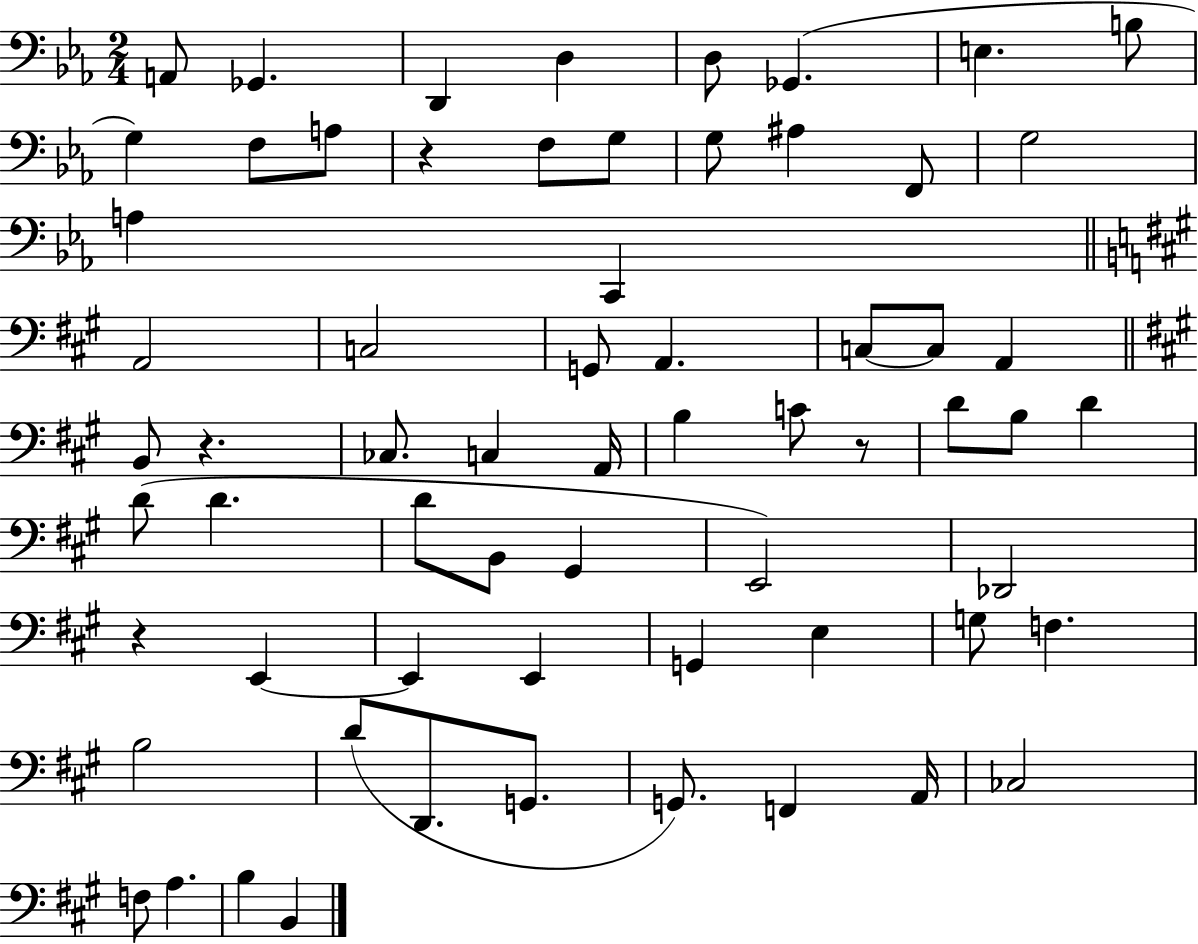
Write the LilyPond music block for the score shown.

{
  \clef bass
  \numericTimeSignature
  \time 2/4
  \key ees \major
  a,8 ges,4. | d,4 d4 | d8 ges,4.( | e4. b8 | \break g4) f8 a8 | r4 f8 g8 | g8 ais4 f,8 | g2 | \break a4 c,4 | \bar "||" \break \key a \major a,2 | c2 | g,8 a,4. | c8~ c8 a,4 | \break \bar "||" \break \key a \major b,8 r4. | ces8. c4 a,16 | b4 c'8 r8 | d'8 b8 d'4 | \break d'8( d'4. | d'8 b,8 gis,4 | e,2) | des,2 | \break r4 e,4~ | e,4 e,4 | g,4 e4 | g8 f4. | \break b2 | d'8( d,8. g,8. | g,8.) f,4 a,16 | ces2 | \break f8 a4. | b4 b,4 | \bar "|."
}